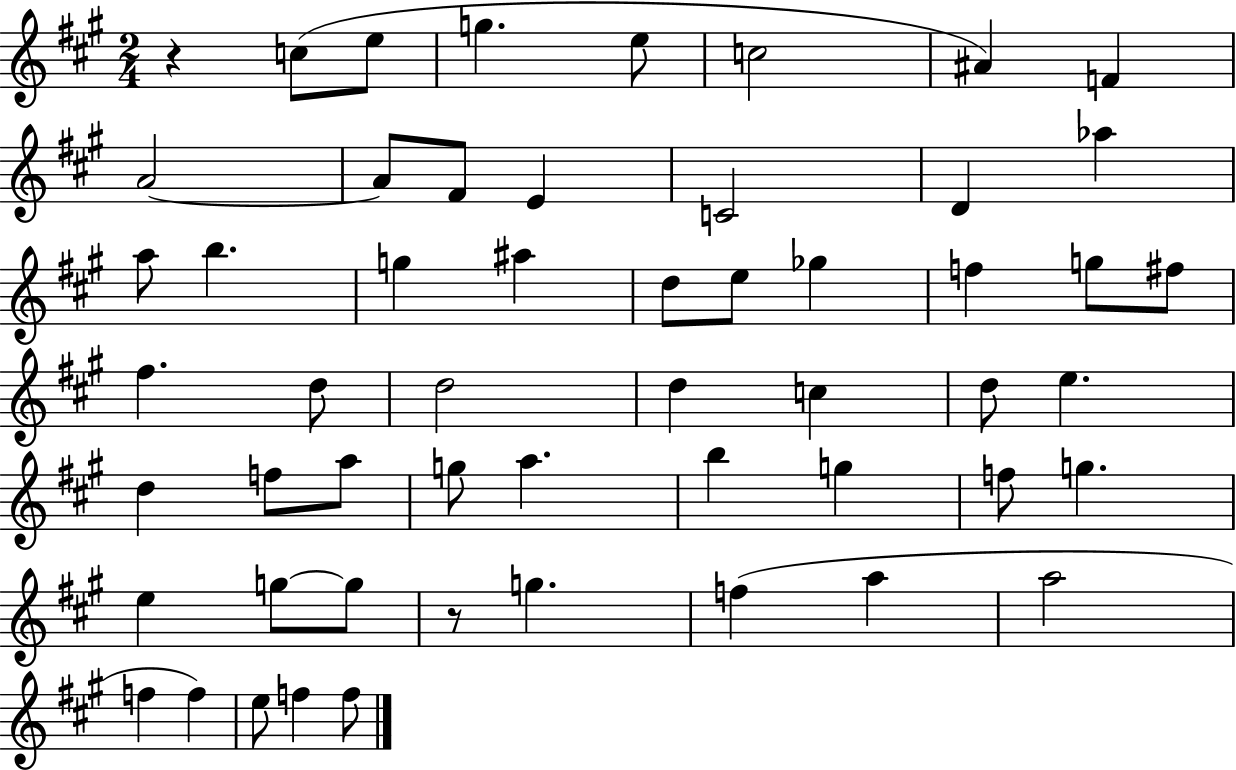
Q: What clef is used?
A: treble